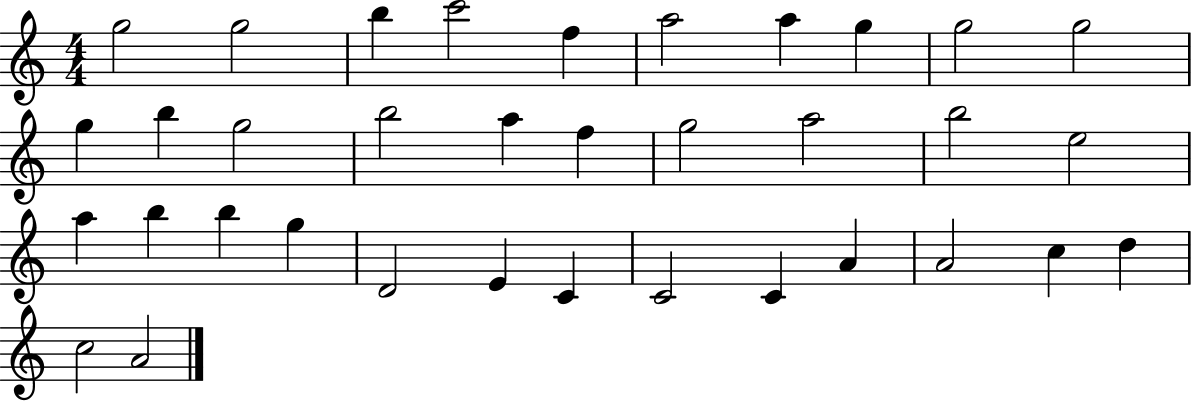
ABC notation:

X:1
T:
M:4/4
L:1/8
K:C
g4 g4 | b2 c'4 f2 | a4 a2 g2 | g4 g4 |
g2 b2 g4 | b4 a2 f2 | g4 a4 | b4 e4 |
a2 b2 b2 g2 | D4 E2 C2 | C4 C2 A2 | A4 c2 d2 |
c4 A4 |]